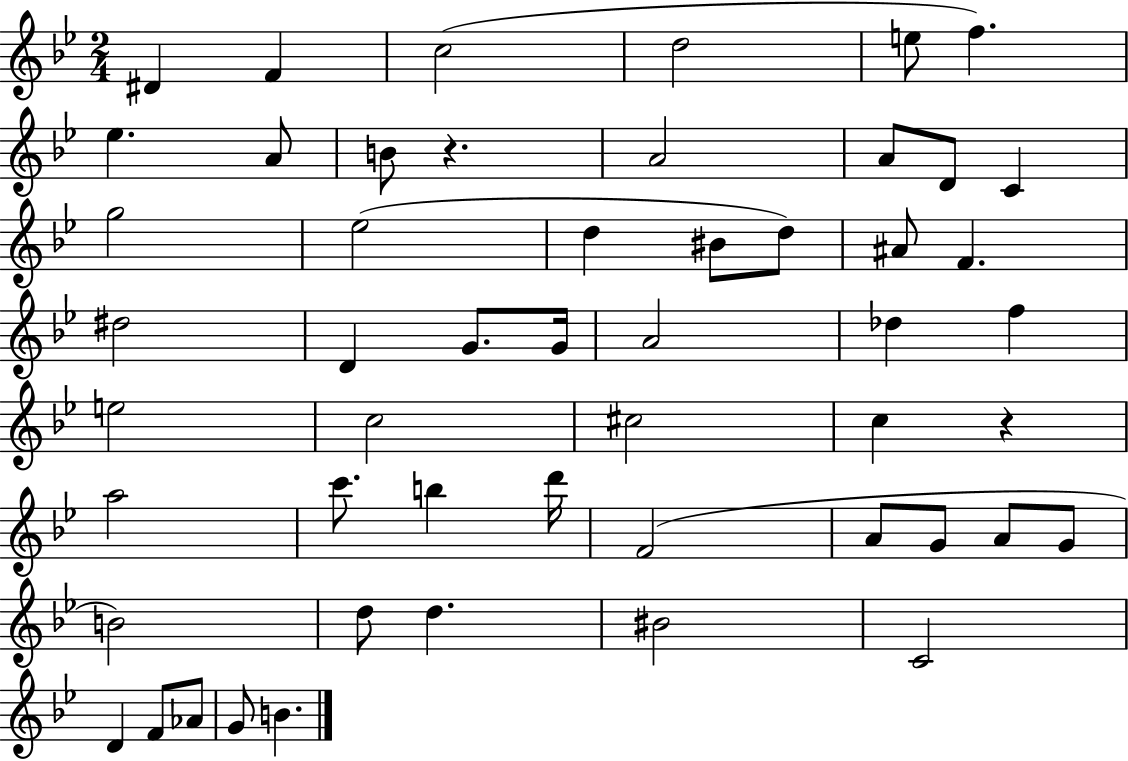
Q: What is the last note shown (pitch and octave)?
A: B4